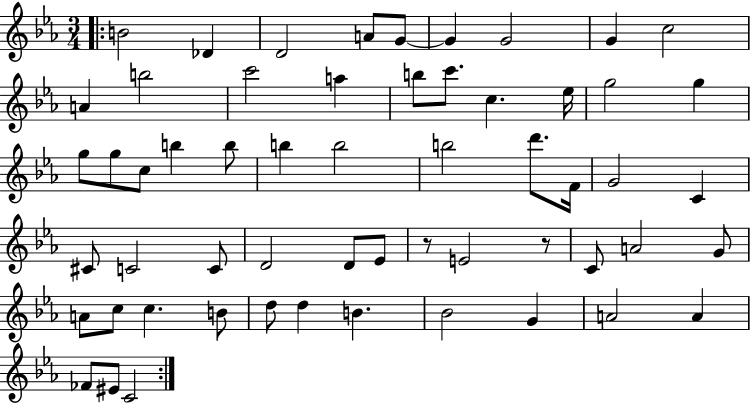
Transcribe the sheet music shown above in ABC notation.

X:1
T:
M:3/4
L:1/8
K:Eb
|: =B4 _D2 | D4 =A G- | G2 G4 | G2 c4 |
=A2 =b4 | c'4 =a2 | =b c'3/2 c3 e/2 | g4 g2 |
g g c =b2 =b | =b2 =b4 | =b4 d'3/2 F/2 | G4 C2 |
^C =C4 =C | D4 D E | z =E4 z | C =A4 G |
=A c c3 =B | d d2 =B3 | B4 G2 | =A4 =A2 |
_F ^E C4 :|